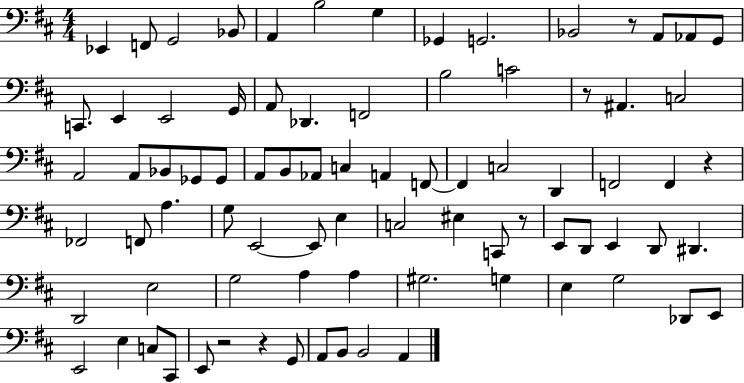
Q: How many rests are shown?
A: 6